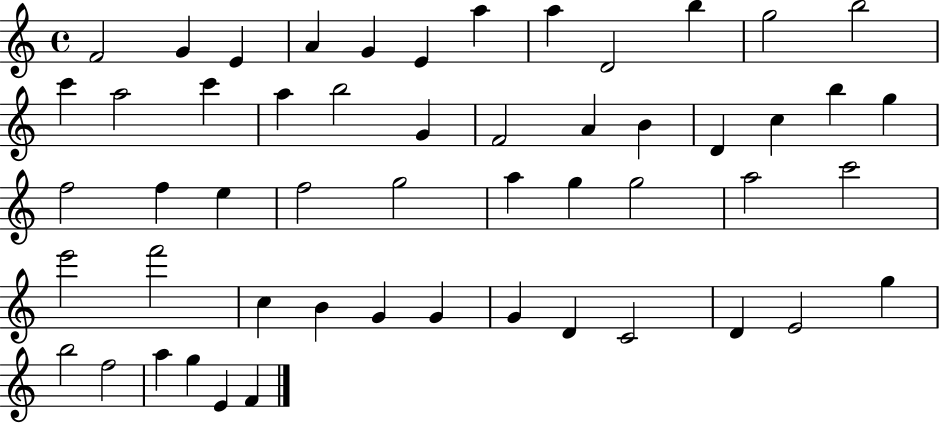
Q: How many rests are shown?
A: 0